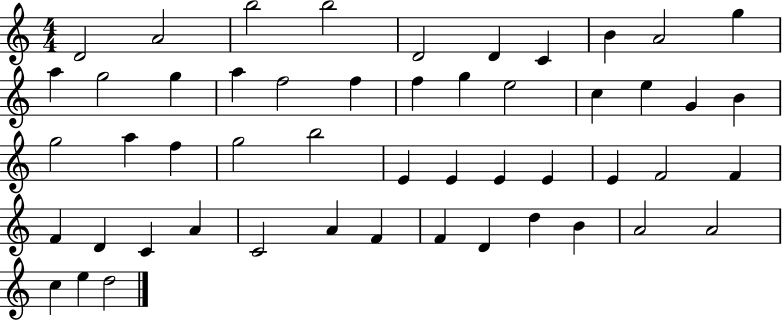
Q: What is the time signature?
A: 4/4